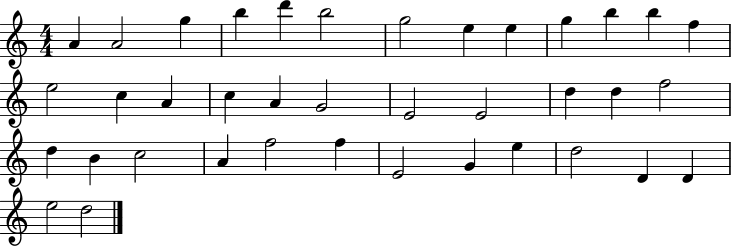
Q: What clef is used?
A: treble